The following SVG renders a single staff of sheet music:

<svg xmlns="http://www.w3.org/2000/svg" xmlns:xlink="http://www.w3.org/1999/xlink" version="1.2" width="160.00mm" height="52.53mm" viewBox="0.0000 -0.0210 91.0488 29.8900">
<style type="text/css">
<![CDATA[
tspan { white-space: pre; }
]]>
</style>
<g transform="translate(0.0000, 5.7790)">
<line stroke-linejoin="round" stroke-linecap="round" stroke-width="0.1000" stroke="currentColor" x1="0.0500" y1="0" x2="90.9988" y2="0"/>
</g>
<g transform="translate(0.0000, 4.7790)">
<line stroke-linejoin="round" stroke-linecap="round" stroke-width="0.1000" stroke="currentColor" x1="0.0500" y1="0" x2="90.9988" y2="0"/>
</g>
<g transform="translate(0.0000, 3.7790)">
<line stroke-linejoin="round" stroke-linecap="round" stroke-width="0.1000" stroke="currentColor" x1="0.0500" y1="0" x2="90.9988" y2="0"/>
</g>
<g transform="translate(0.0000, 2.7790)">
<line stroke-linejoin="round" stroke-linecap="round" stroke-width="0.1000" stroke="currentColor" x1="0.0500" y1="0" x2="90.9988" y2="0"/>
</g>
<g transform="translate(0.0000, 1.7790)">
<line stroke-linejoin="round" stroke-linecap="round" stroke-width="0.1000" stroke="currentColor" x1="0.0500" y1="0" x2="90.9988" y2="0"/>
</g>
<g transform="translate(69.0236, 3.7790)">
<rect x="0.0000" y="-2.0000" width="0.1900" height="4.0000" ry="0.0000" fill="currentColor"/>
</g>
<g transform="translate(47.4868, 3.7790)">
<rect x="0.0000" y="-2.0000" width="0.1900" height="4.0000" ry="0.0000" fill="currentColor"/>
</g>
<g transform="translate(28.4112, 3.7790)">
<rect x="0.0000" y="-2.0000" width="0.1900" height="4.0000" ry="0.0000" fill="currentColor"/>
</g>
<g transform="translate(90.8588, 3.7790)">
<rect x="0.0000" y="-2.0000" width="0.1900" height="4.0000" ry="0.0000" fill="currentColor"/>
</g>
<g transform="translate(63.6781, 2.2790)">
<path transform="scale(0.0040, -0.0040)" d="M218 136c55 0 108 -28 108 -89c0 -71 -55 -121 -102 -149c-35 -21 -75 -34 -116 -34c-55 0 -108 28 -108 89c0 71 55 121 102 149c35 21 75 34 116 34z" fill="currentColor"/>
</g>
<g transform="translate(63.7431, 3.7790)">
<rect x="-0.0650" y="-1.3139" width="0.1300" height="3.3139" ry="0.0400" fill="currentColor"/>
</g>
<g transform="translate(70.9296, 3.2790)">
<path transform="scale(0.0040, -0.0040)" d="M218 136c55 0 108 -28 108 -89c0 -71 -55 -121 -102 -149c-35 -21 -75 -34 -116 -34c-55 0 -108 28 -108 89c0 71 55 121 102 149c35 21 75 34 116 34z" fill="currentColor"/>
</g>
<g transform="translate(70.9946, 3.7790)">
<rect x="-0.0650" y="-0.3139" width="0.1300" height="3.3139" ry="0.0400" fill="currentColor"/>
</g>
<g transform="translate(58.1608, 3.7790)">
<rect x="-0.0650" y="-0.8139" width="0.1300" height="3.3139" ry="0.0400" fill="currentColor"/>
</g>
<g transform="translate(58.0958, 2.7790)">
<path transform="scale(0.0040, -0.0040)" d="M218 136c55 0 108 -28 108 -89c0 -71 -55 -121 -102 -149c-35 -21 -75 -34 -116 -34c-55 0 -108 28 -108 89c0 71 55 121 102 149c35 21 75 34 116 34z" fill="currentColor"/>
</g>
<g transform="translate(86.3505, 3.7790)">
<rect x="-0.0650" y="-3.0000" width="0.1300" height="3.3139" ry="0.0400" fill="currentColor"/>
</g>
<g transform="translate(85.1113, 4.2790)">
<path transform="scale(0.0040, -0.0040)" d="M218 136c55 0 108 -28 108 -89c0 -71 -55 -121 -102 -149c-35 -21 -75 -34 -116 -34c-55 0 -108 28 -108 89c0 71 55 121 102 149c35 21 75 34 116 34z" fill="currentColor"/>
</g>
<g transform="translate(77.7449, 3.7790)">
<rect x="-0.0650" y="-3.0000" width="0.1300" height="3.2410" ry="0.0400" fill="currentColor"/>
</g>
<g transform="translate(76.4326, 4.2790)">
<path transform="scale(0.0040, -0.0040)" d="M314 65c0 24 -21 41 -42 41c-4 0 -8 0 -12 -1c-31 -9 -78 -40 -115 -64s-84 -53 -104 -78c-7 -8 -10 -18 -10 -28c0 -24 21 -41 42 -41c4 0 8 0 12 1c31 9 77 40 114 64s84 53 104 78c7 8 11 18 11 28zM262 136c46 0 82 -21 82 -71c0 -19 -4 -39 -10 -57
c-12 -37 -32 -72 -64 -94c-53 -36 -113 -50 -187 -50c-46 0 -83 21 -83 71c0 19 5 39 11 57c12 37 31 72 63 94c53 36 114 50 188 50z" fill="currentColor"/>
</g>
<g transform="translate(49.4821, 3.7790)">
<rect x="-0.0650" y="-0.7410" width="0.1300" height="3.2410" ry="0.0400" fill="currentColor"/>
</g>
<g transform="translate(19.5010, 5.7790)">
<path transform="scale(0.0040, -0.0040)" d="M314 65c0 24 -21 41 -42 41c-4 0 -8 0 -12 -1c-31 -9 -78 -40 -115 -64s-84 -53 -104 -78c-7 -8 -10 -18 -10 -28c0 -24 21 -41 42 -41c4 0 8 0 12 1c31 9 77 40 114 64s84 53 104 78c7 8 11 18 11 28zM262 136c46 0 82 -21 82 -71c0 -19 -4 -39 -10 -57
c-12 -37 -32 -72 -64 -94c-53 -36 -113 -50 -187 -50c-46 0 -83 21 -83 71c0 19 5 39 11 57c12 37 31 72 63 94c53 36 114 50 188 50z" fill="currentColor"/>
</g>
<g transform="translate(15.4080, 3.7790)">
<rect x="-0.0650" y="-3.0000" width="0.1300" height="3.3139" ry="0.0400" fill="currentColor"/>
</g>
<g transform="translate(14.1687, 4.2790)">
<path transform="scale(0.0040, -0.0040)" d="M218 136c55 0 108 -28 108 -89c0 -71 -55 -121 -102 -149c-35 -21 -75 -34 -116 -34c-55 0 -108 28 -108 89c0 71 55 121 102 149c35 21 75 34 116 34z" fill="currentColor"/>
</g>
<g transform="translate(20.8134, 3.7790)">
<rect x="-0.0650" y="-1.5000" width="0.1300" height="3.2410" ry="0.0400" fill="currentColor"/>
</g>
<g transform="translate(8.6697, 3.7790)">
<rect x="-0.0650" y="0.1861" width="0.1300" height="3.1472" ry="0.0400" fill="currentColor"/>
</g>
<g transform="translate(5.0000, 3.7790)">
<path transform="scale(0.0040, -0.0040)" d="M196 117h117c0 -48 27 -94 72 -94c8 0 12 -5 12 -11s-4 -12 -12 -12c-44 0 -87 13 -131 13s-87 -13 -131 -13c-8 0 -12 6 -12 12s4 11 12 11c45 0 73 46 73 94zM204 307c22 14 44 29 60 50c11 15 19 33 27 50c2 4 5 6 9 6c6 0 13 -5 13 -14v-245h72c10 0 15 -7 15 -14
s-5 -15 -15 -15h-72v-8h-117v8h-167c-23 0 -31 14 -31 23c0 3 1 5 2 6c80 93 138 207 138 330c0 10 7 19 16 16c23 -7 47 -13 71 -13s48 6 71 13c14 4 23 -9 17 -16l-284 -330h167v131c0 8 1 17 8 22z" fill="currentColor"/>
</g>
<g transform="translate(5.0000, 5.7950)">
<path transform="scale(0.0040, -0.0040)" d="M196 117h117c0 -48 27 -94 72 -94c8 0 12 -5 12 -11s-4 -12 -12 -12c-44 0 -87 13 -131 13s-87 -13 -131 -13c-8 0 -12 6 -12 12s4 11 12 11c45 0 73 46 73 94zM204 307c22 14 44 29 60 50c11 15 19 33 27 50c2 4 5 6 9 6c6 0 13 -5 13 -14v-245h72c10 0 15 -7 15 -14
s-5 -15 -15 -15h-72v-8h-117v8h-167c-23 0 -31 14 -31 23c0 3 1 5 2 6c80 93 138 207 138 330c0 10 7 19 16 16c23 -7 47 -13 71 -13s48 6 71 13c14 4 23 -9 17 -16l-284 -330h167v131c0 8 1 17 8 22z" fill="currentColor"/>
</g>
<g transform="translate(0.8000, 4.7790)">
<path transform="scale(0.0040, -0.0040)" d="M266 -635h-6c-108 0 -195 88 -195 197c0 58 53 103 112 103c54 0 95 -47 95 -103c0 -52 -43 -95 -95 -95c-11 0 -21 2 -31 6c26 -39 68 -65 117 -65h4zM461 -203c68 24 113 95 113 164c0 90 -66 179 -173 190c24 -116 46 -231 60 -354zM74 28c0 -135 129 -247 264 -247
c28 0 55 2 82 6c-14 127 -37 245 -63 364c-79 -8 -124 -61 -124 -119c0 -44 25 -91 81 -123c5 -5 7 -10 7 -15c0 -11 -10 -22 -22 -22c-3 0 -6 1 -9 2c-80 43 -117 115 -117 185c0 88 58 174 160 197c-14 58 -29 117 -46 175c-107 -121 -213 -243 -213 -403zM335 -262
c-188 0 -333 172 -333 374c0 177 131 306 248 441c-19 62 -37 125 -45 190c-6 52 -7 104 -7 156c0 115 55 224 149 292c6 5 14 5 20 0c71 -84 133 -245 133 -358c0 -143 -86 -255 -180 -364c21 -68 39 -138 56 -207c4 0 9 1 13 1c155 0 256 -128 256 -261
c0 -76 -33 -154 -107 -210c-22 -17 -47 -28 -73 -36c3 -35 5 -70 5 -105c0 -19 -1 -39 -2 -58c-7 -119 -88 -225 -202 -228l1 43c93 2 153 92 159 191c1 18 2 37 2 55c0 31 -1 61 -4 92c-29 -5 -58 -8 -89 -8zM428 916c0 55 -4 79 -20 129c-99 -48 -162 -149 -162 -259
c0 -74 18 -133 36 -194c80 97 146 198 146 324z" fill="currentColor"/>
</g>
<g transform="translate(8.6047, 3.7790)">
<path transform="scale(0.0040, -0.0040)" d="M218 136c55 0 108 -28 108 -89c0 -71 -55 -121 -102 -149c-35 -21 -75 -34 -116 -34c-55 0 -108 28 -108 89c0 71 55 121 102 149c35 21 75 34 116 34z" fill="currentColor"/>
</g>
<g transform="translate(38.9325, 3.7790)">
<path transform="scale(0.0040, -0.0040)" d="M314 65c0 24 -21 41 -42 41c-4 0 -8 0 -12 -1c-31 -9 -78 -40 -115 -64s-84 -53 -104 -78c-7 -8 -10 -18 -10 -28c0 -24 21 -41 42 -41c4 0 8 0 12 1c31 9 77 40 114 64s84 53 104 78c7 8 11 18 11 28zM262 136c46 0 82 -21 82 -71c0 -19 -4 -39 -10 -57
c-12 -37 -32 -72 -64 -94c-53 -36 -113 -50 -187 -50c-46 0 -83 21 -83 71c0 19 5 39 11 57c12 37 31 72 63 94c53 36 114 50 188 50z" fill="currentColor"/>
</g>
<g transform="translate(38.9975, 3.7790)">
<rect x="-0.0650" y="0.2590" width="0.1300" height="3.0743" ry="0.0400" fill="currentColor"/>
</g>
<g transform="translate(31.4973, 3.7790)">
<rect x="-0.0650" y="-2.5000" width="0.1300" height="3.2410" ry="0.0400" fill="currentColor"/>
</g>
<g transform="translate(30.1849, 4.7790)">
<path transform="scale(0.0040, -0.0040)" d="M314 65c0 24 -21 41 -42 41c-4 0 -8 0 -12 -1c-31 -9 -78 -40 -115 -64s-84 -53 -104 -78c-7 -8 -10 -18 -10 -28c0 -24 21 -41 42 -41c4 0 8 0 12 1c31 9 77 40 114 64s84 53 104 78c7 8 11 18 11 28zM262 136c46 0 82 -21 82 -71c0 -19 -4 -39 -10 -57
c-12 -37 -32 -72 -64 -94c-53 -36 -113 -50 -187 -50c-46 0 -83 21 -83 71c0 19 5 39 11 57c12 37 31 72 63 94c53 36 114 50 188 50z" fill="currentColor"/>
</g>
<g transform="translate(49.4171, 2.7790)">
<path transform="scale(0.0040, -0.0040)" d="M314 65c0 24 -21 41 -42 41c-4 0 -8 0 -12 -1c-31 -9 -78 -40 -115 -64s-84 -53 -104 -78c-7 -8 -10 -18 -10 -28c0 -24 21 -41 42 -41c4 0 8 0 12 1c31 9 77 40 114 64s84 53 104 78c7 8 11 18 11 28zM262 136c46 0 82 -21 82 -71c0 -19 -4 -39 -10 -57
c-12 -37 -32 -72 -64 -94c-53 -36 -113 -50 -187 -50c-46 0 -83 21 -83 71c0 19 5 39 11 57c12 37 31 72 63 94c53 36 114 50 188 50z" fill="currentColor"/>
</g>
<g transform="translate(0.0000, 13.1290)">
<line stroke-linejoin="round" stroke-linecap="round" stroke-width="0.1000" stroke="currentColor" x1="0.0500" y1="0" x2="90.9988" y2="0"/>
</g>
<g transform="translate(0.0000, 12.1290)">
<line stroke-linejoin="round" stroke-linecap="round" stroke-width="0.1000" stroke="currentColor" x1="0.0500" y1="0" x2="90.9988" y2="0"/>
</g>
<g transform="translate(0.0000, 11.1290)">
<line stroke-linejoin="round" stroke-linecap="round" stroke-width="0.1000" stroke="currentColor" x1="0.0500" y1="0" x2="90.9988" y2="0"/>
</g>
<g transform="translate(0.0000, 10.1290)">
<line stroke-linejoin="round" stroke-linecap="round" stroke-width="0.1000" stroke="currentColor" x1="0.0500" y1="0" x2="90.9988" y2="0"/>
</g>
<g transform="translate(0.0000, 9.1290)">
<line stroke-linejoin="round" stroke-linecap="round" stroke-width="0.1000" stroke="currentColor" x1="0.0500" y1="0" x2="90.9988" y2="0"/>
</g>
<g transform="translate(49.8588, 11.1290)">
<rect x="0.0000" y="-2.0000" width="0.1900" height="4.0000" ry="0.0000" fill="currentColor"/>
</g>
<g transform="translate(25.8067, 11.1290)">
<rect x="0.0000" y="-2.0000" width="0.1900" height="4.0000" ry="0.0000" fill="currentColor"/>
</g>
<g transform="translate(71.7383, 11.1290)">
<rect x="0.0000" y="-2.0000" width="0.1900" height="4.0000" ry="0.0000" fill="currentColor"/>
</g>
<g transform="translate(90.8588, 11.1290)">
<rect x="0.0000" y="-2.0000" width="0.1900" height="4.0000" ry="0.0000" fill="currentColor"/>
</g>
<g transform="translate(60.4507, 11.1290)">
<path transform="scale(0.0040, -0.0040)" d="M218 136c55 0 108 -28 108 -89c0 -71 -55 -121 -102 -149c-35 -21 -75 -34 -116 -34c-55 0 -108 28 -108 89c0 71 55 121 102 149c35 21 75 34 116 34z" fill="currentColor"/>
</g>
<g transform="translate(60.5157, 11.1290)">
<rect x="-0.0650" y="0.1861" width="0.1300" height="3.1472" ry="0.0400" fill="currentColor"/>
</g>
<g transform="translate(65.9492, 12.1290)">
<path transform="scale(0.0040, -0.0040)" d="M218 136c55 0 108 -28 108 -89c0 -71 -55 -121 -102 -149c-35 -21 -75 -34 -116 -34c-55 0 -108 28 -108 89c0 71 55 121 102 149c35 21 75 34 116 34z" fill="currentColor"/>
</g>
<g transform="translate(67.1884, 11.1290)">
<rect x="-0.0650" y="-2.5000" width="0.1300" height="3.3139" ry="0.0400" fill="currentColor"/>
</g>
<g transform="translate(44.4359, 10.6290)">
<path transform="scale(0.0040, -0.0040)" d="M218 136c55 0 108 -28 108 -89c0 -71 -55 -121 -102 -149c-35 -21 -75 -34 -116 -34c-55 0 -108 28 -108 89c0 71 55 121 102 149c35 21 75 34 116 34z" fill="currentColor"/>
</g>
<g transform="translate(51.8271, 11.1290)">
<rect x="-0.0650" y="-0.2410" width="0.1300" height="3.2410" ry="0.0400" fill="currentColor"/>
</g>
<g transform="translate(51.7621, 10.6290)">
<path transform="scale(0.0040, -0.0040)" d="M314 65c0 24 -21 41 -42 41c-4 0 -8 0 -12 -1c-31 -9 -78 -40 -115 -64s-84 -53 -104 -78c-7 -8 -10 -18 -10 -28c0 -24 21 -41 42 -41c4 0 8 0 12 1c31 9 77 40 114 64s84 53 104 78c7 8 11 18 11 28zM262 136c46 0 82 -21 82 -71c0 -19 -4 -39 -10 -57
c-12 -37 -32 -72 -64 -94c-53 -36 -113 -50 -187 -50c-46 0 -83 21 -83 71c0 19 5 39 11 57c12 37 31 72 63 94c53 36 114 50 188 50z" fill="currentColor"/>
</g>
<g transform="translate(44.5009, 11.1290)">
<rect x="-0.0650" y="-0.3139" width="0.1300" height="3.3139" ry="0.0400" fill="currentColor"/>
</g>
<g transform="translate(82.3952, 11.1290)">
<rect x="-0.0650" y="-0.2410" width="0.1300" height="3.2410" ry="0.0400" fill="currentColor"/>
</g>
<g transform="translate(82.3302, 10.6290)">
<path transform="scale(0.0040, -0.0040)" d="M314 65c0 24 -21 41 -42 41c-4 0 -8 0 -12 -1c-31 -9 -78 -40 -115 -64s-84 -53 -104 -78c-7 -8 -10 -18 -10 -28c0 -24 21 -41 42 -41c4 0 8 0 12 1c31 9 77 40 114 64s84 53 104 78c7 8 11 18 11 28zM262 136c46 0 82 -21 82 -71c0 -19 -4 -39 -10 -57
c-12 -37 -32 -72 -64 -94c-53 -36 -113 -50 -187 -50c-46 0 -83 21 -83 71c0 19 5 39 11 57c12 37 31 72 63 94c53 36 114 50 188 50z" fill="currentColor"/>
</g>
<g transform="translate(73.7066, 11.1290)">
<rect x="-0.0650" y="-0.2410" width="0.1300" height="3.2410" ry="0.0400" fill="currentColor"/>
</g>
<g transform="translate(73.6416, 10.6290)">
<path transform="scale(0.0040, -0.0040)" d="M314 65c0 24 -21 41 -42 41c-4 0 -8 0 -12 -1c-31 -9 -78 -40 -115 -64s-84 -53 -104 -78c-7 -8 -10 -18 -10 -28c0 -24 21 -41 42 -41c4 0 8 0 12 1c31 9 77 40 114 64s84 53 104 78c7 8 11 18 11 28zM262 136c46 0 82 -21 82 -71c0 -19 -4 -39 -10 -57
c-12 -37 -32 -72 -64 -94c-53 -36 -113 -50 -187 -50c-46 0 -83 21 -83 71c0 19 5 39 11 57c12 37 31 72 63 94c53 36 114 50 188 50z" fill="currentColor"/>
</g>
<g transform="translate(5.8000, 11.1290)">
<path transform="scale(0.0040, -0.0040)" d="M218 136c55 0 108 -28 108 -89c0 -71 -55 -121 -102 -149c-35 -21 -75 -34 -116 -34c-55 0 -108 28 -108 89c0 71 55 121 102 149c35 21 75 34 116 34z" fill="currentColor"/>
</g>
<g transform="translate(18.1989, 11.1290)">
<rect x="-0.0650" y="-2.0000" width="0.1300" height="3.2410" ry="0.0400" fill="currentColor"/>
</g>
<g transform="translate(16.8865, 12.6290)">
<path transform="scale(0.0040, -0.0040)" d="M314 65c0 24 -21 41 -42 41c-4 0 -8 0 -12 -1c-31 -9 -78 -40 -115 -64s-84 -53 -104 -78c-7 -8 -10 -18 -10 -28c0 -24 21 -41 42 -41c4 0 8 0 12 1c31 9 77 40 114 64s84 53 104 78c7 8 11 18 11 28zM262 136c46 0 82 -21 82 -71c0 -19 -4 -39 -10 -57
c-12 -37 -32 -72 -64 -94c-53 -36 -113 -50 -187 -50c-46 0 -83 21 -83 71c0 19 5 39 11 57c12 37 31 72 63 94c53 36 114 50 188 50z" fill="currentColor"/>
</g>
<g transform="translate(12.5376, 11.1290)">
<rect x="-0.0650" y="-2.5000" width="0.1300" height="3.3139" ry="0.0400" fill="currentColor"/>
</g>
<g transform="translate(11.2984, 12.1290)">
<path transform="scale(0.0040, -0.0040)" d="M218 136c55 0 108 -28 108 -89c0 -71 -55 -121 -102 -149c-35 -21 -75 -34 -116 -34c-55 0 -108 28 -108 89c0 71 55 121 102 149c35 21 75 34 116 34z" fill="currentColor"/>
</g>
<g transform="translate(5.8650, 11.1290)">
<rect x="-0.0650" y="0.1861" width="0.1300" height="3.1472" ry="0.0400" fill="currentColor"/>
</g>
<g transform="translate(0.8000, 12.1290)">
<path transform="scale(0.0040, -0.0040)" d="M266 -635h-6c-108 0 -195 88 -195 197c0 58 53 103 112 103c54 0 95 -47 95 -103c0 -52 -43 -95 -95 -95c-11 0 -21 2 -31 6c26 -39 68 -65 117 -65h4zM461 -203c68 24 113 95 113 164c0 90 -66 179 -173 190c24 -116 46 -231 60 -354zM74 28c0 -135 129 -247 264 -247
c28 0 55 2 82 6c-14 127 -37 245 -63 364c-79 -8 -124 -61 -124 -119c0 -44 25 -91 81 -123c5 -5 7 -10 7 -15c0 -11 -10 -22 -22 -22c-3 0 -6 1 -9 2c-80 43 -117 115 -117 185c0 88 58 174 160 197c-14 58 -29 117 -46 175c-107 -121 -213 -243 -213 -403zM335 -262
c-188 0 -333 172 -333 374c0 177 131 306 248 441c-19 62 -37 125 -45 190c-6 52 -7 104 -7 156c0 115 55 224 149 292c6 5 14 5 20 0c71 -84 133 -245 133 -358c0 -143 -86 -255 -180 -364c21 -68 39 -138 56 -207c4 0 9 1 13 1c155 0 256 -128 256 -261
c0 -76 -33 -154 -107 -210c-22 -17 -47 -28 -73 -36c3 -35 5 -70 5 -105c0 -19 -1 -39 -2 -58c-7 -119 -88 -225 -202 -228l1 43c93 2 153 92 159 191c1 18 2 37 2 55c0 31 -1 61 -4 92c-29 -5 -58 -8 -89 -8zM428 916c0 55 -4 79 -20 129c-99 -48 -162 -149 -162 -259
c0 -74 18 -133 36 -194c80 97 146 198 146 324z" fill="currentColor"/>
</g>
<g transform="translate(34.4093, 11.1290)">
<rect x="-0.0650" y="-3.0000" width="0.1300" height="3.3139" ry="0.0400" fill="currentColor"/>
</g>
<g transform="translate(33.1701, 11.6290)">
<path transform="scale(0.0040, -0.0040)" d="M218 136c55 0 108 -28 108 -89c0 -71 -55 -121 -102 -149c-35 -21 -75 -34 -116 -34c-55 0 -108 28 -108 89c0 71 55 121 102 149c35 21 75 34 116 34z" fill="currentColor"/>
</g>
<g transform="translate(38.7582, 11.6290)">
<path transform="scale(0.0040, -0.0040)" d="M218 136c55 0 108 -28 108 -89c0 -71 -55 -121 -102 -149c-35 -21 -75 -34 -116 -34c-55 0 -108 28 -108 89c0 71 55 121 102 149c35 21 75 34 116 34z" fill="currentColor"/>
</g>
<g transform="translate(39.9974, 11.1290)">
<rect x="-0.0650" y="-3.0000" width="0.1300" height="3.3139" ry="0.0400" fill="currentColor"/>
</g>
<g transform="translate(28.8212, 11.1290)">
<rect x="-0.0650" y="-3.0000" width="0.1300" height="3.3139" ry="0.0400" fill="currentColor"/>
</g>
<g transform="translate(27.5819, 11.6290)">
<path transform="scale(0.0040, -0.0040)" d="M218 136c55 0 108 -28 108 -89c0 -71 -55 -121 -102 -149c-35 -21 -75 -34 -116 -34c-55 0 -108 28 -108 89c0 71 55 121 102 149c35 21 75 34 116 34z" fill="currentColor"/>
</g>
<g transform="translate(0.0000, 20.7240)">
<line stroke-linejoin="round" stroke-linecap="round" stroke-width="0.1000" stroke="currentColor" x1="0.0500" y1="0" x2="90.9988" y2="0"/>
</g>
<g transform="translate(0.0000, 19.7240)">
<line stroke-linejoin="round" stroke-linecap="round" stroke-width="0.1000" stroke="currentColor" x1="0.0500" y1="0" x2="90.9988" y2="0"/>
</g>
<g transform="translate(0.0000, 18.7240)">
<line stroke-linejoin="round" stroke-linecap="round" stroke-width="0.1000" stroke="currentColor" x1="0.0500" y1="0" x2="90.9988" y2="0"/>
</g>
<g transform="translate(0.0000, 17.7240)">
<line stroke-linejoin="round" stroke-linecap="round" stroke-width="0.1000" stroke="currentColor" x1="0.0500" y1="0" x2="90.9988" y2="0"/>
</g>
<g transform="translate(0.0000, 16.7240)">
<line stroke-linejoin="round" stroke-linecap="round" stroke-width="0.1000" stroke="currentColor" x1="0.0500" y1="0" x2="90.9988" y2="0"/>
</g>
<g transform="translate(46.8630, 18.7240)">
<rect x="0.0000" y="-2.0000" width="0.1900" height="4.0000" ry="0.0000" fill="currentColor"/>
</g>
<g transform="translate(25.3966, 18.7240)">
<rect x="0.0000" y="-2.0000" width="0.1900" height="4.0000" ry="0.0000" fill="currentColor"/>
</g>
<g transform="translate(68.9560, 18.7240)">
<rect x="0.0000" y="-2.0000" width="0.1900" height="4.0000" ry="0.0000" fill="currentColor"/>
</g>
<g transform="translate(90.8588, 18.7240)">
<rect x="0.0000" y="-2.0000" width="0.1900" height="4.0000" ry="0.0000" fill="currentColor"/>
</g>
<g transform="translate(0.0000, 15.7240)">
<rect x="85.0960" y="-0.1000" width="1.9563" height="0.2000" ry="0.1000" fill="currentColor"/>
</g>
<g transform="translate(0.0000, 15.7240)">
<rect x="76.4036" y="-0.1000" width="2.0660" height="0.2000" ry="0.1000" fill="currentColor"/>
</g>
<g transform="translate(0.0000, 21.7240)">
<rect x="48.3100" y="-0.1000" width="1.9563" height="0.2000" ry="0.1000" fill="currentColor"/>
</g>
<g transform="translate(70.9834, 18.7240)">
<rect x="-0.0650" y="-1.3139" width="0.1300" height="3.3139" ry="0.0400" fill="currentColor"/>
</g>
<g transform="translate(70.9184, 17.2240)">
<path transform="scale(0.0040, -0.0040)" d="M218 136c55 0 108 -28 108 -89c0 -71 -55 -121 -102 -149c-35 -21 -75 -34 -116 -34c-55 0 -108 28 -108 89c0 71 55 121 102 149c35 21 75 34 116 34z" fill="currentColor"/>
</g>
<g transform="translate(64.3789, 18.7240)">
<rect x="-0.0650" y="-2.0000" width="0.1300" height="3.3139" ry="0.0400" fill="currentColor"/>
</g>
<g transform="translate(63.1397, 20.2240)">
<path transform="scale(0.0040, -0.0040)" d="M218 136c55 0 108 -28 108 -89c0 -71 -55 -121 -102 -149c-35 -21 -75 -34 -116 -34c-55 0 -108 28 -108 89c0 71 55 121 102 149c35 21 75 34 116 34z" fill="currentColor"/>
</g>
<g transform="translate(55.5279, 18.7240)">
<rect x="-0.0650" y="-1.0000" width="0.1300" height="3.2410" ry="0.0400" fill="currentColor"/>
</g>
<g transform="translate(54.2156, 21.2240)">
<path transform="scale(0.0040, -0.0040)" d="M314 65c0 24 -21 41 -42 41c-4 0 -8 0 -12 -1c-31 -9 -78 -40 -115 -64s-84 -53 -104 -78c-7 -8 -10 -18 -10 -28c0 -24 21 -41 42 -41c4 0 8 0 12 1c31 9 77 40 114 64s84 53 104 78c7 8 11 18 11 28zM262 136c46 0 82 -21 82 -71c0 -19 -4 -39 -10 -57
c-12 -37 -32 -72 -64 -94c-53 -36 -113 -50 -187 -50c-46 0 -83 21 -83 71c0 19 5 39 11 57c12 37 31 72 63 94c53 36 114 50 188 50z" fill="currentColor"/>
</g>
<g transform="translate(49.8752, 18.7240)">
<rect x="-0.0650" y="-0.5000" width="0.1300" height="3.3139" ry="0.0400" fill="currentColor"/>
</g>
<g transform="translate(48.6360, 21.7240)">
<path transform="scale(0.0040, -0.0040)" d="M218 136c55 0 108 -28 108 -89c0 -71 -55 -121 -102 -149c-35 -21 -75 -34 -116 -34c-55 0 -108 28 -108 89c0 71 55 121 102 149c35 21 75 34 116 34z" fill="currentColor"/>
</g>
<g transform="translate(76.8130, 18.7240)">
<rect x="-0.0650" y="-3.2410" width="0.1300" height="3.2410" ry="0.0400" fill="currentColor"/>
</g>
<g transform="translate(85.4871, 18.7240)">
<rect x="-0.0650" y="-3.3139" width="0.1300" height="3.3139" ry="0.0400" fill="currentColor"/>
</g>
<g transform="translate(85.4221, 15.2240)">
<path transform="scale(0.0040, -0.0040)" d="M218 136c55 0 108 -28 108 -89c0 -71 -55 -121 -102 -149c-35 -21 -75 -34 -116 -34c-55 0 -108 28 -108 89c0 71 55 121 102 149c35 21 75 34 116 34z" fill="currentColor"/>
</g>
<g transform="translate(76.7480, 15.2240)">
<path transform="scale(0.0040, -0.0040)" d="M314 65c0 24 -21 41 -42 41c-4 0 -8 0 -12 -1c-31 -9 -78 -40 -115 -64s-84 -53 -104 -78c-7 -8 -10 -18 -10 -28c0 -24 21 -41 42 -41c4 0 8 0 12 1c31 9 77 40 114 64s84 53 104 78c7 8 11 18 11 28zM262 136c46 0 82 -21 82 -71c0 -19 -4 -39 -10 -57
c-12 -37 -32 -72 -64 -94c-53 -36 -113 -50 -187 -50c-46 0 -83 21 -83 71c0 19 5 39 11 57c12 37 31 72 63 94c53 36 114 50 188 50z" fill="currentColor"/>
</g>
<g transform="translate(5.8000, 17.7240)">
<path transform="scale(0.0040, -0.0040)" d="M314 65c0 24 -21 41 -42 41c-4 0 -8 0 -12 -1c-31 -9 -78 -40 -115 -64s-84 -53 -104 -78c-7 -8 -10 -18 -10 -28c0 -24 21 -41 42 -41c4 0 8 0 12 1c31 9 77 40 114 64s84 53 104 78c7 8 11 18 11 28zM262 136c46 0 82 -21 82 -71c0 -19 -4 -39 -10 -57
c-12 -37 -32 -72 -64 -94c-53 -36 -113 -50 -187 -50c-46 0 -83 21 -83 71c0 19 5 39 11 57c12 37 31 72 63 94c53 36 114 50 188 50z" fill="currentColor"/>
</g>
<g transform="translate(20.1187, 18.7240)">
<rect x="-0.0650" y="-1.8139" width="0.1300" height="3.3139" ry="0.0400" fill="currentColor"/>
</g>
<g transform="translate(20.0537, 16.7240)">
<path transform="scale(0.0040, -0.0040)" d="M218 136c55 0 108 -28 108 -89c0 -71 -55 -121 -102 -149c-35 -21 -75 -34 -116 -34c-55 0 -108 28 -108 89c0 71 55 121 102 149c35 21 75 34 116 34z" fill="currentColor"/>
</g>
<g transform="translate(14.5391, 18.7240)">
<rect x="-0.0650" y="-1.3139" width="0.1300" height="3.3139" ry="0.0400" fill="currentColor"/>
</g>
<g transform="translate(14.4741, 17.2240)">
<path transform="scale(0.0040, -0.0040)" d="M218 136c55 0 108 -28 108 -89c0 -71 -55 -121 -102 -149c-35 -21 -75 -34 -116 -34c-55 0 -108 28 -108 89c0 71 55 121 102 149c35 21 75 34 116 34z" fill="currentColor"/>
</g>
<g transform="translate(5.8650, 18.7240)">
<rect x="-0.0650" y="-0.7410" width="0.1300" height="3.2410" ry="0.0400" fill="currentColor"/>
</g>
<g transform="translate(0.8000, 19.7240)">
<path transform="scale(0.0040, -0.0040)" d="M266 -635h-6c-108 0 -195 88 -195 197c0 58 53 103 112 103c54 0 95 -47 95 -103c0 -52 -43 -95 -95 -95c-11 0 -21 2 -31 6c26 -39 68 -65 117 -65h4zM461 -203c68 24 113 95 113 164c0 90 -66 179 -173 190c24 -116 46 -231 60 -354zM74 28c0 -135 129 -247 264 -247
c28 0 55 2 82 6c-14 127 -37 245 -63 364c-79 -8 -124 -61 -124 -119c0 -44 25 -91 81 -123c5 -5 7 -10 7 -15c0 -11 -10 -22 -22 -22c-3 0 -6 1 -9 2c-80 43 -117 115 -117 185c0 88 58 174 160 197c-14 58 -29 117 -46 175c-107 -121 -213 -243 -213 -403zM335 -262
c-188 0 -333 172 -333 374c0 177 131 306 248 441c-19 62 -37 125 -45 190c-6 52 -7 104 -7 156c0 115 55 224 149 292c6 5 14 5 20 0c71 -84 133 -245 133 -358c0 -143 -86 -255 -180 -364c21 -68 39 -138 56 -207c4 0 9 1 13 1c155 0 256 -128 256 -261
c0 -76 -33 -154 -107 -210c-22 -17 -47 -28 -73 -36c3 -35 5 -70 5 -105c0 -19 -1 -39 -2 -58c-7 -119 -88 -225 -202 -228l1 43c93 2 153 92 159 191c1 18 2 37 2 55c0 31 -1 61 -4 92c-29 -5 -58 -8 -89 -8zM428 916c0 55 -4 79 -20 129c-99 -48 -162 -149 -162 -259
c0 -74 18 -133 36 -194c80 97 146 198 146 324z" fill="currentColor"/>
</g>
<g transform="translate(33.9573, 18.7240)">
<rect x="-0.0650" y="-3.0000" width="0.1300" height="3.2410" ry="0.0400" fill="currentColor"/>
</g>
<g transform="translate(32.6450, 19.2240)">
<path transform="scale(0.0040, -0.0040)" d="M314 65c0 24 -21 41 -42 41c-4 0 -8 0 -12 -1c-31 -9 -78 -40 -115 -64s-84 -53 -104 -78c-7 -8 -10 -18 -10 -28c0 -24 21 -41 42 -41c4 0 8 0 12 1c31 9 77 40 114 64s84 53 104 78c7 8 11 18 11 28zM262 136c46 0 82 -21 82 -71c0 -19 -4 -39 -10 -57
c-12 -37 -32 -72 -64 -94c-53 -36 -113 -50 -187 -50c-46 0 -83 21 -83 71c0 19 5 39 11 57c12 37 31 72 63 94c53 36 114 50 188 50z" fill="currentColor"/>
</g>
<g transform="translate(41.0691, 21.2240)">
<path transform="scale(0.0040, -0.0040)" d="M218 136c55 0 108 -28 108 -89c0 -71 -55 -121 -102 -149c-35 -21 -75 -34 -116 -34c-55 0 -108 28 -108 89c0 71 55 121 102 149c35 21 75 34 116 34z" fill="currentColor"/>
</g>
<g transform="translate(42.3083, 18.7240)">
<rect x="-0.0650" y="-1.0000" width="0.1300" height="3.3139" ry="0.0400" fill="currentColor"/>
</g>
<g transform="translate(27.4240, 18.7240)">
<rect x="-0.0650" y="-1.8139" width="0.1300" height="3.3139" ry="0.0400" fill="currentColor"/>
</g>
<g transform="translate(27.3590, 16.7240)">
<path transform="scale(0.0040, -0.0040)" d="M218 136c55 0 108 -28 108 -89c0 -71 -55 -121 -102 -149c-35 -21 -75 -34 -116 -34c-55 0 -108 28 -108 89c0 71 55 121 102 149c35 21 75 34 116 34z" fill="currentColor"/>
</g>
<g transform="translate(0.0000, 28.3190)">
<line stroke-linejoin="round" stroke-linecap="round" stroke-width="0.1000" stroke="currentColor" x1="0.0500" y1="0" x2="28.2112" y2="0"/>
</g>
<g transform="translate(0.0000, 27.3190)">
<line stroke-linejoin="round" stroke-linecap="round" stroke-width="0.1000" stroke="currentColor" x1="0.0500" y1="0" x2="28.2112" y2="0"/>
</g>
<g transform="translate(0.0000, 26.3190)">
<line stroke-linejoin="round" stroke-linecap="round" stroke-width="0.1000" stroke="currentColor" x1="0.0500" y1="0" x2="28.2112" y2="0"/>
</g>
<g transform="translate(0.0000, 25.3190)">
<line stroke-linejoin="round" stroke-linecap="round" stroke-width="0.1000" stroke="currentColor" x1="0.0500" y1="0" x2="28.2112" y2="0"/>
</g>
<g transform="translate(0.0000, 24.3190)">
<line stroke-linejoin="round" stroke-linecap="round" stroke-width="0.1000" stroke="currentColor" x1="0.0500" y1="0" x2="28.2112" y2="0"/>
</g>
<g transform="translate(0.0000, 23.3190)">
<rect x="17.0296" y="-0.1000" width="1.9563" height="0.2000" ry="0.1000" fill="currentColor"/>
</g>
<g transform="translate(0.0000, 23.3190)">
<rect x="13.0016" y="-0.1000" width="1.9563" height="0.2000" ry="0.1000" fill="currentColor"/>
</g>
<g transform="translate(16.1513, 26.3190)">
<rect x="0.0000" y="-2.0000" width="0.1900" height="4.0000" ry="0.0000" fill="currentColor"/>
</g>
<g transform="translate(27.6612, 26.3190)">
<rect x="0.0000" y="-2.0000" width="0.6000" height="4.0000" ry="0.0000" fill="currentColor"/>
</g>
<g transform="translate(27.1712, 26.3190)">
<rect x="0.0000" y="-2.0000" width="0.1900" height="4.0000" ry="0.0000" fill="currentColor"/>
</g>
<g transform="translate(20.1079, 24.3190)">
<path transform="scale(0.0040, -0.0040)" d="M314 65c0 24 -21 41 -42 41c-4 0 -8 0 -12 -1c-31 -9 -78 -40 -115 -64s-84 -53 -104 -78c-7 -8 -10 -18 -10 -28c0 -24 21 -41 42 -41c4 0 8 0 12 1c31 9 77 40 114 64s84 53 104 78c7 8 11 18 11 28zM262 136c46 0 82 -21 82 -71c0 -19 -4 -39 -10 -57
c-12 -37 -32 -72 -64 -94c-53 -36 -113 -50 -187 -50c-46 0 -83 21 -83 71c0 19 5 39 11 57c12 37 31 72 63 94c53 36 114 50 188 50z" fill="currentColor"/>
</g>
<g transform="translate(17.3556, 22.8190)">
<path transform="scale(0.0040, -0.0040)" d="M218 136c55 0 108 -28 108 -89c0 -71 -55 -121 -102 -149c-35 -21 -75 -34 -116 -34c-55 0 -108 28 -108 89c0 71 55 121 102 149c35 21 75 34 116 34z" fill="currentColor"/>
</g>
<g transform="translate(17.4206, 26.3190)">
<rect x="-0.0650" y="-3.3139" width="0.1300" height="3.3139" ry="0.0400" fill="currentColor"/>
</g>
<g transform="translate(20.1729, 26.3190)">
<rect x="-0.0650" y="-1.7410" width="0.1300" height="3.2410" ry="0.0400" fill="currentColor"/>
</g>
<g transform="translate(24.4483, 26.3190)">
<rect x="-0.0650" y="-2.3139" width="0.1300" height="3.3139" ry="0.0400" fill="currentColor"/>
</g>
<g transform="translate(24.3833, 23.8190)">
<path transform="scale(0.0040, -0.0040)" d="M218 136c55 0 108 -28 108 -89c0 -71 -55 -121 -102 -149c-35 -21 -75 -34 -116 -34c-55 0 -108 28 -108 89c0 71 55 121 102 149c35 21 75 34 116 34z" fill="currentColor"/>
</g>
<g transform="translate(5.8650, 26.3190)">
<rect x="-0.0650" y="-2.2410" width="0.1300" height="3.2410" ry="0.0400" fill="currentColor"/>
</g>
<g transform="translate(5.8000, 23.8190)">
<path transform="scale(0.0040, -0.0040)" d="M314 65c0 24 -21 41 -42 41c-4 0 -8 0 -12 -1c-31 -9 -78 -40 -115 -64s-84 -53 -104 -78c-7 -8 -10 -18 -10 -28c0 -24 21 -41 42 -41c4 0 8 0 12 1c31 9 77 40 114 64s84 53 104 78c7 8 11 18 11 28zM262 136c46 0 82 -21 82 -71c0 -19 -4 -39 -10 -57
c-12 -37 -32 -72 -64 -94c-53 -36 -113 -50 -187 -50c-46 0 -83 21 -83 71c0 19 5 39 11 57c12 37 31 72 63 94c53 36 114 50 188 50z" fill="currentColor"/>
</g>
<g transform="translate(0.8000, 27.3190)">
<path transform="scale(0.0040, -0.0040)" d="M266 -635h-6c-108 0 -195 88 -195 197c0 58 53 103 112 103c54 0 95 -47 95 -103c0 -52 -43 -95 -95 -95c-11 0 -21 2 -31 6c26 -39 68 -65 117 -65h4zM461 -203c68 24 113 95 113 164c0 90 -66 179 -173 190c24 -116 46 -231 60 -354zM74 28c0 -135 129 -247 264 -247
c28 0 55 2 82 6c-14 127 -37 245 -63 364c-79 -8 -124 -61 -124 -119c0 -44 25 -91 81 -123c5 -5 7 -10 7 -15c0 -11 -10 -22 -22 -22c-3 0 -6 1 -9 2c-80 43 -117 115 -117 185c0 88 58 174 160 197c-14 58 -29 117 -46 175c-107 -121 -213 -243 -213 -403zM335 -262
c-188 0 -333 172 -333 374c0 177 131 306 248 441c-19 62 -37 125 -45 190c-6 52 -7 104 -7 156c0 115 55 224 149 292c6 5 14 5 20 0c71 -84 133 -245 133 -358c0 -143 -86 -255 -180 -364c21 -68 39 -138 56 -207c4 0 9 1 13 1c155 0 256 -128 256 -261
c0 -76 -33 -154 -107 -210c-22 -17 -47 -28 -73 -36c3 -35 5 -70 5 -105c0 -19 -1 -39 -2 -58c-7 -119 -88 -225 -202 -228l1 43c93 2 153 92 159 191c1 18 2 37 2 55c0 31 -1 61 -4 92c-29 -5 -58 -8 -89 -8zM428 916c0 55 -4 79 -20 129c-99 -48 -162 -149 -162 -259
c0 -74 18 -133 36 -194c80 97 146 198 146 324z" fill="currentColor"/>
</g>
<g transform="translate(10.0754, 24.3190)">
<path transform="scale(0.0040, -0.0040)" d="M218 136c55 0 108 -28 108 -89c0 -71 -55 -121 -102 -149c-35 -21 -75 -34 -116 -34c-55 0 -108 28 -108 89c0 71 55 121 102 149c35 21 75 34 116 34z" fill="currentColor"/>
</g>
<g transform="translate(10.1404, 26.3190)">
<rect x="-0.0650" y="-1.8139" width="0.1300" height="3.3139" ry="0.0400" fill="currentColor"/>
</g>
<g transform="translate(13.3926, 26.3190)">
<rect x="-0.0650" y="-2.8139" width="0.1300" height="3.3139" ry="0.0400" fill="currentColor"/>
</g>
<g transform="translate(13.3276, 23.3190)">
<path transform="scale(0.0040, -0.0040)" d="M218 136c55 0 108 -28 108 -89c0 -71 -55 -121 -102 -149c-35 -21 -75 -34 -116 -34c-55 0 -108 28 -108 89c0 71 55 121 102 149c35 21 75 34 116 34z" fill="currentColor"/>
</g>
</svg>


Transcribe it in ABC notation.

X:1
T:
M:4/4
L:1/8
K:C
B2 A2 E4 | G4 B4 | d4 d2 e2 | c2 A4 A2 |
B2 G2 F4 | A2 A2 A2 c2 | c4 B2 G2 | c4 c4 |
d4 e2 f2 | f2 A4 D2 | C2 D4 F2 | e2 b4 b2 |
g4 f2 a2 | b2 f4 g2 |]